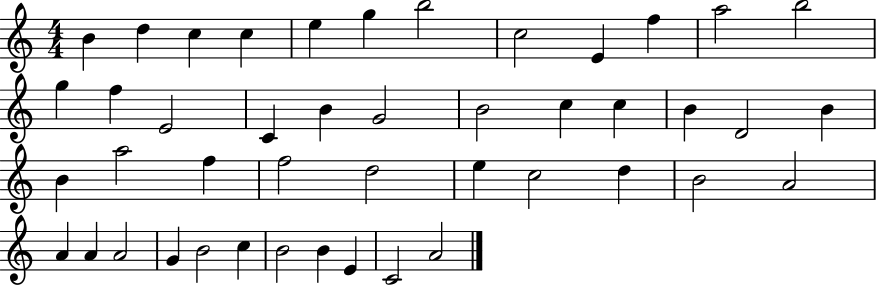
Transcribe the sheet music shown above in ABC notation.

X:1
T:
M:4/4
L:1/8
K:C
B2 d2 c2 c2 | e2 g2 b4 | c4 E2 f2 | a4 b4 |
g2 f2 E4 | C2 B2 G4 | B4 c2 c2 | B2 D4 B2 |
B2 a4 f2 | f4 d4 | e2 c4 d2 | B4 A4 |
A2 A2 A4 | G2 B4 c2 | B4 B2 E2 | C4 A4 |]